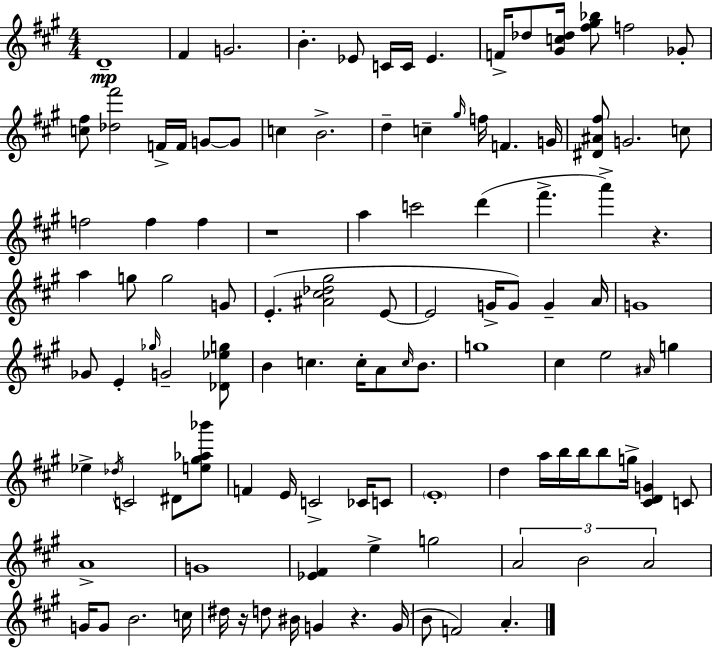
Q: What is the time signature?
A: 4/4